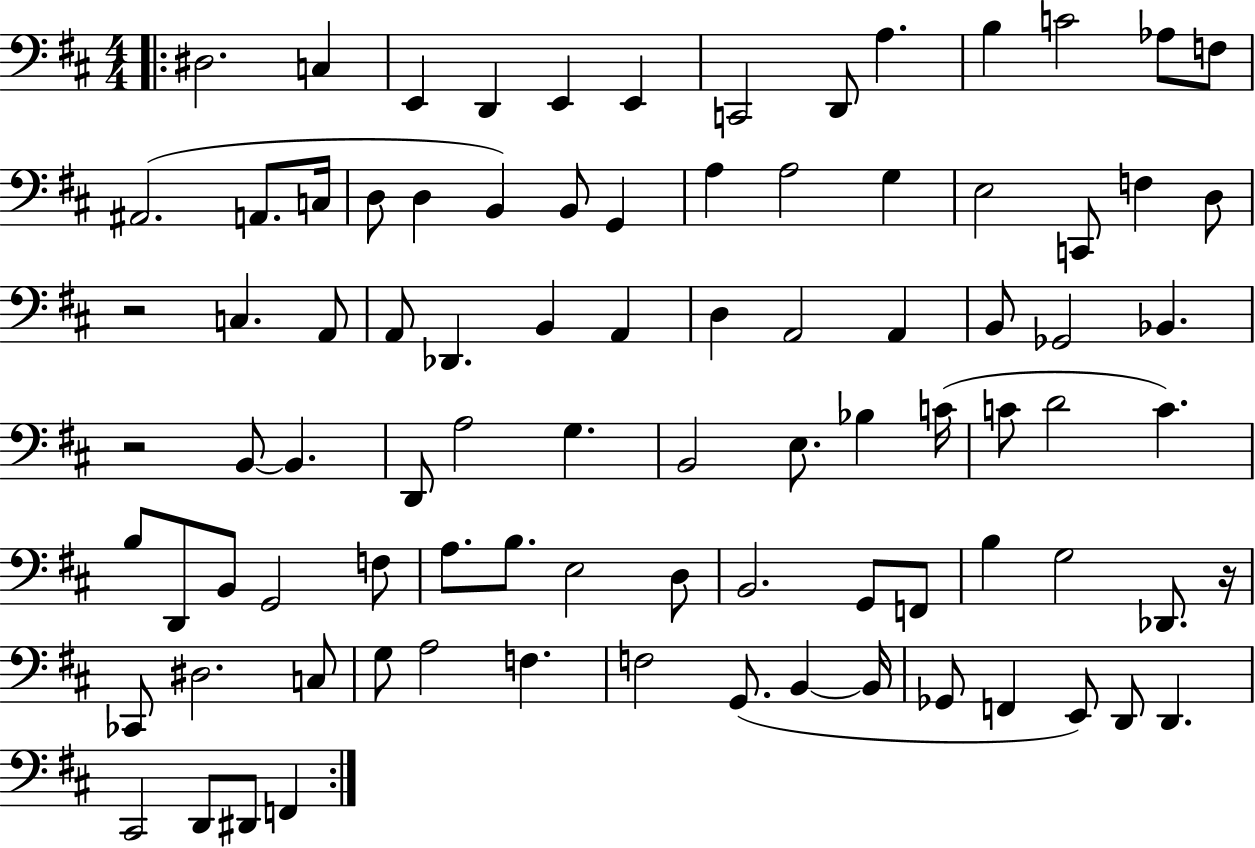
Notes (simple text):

D#3/h. C3/q E2/q D2/q E2/q E2/q C2/h D2/e A3/q. B3/q C4/h Ab3/e F3/e A#2/h. A2/e. C3/s D3/e D3/q B2/q B2/e G2/q A3/q A3/h G3/q E3/h C2/e F3/q D3/e R/h C3/q. A2/e A2/e Db2/q. B2/q A2/q D3/q A2/h A2/q B2/e Gb2/h Bb2/q. R/h B2/e B2/q. D2/e A3/h G3/q. B2/h E3/e. Bb3/q C4/s C4/e D4/h C4/q. B3/e D2/e B2/e G2/h F3/e A3/e. B3/e. E3/h D3/e B2/h. G2/e F2/e B3/q G3/h Db2/e. R/s Cb2/e D#3/h. C3/e G3/e A3/h F3/q. F3/h G2/e. B2/q B2/s Gb2/e F2/q E2/e D2/e D2/q. C#2/h D2/e D#2/e F2/q